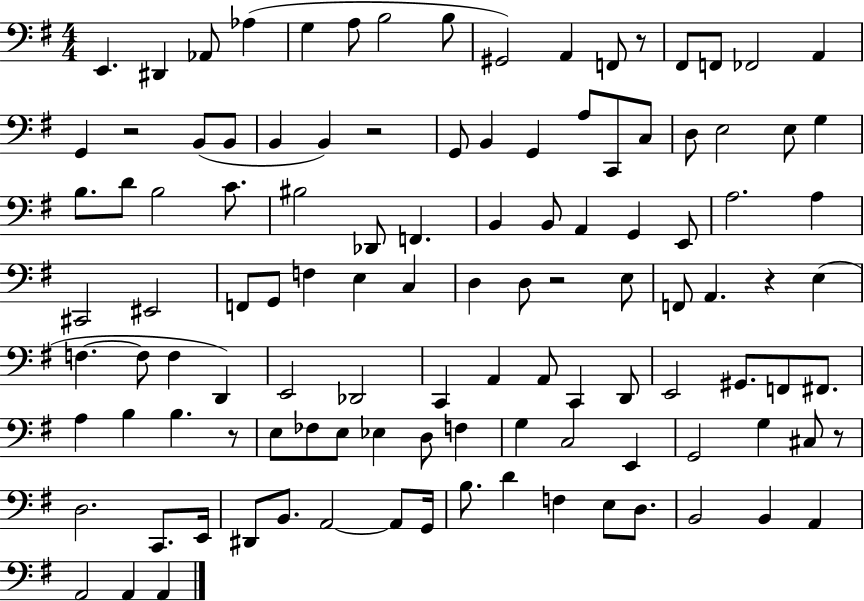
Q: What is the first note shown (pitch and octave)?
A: E2